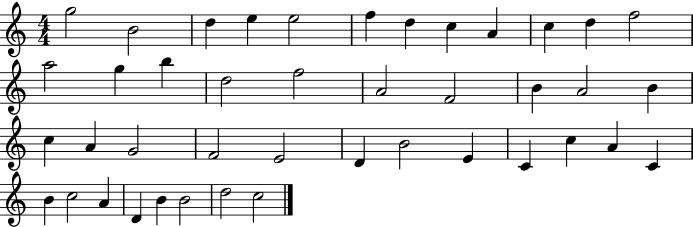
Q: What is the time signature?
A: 4/4